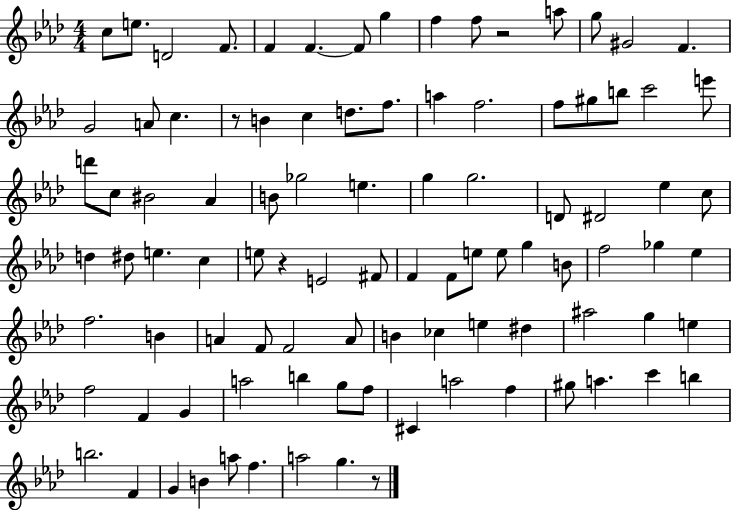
C5/e E5/e. D4/h F4/e. F4/q F4/q. F4/e G5/q F5/q F5/e R/h A5/e G5/e G#4/h F4/q. G4/h A4/e C5/q. R/e B4/q C5/q D5/e. F5/e. A5/q F5/h. F5/e G#5/e B5/e C6/h E6/e D6/e C5/e B#4/h Ab4/q B4/e Gb5/h E5/q. G5/q G5/h. D4/e D#4/h Eb5/q C5/e D5/q D#5/e E5/q. C5/q E5/e R/q E4/h F#4/e F4/q F4/e E5/e E5/e G5/q B4/e F5/h Gb5/q Eb5/q F5/h. B4/q A4/q F4/e F4/h A4/e B4/q Cb5/q E5/q D#5/q A#5/h G5/q E5/q F5/h F4/q G4/q A5/h B5/q G5/e F5/e C#4/q A5/h F5/q G#5/e A5/q. C6/q B5/q B5/h. F4/q G4/q B4/q A5/e F5/q. A5/h G5/q. R/e